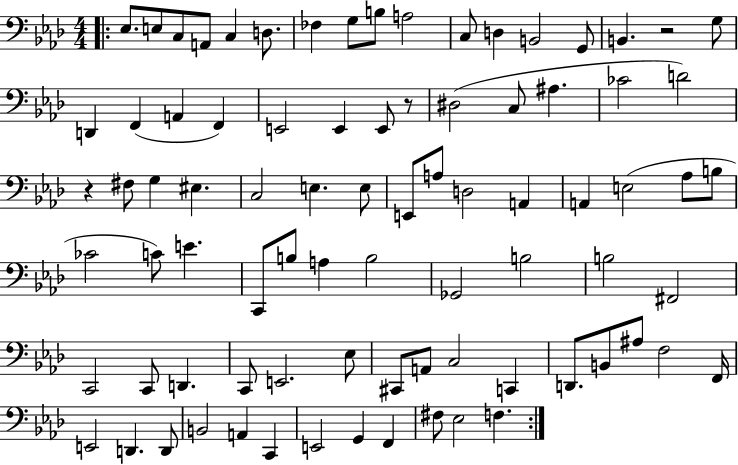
{
  \clef bass
  \numericTimeSignature
  \time 4/4
  \key aes \major
  \repeat volta 2 { \bar ".|:" ees8. e8 c8 a,8 c4 d8. | fes4 g8 b8 a2 | c8 d4 b,2 g,8 | b,4. r2 g8 | \break d,4 f,4( a,4 f,4) | e,2 e,4 e,8 r8 | dis2( c8 ais4. | ces'2 d'2) | \break r4 fis8 g4 eis4. | c2 e4. e8 | e,8 a8 d2 a,4 | a,4 e2( aes8 b8 | \break ces'2 c'8) e'4. | c,8 b8 a4 b2 | ges,2 b2 | b2 fis,2 | \break c,2 c,8 d,4. | c,8 e,2. ees8 | cis,8 a,8 c2 c,4 | d,8. b,8 ais8 f2 f,16 | \break e,2 d,4. d,8 | b,2 a,4 c,4 | e,2 g,4 f,4 | fis8 ees2 f4. | \break }
}